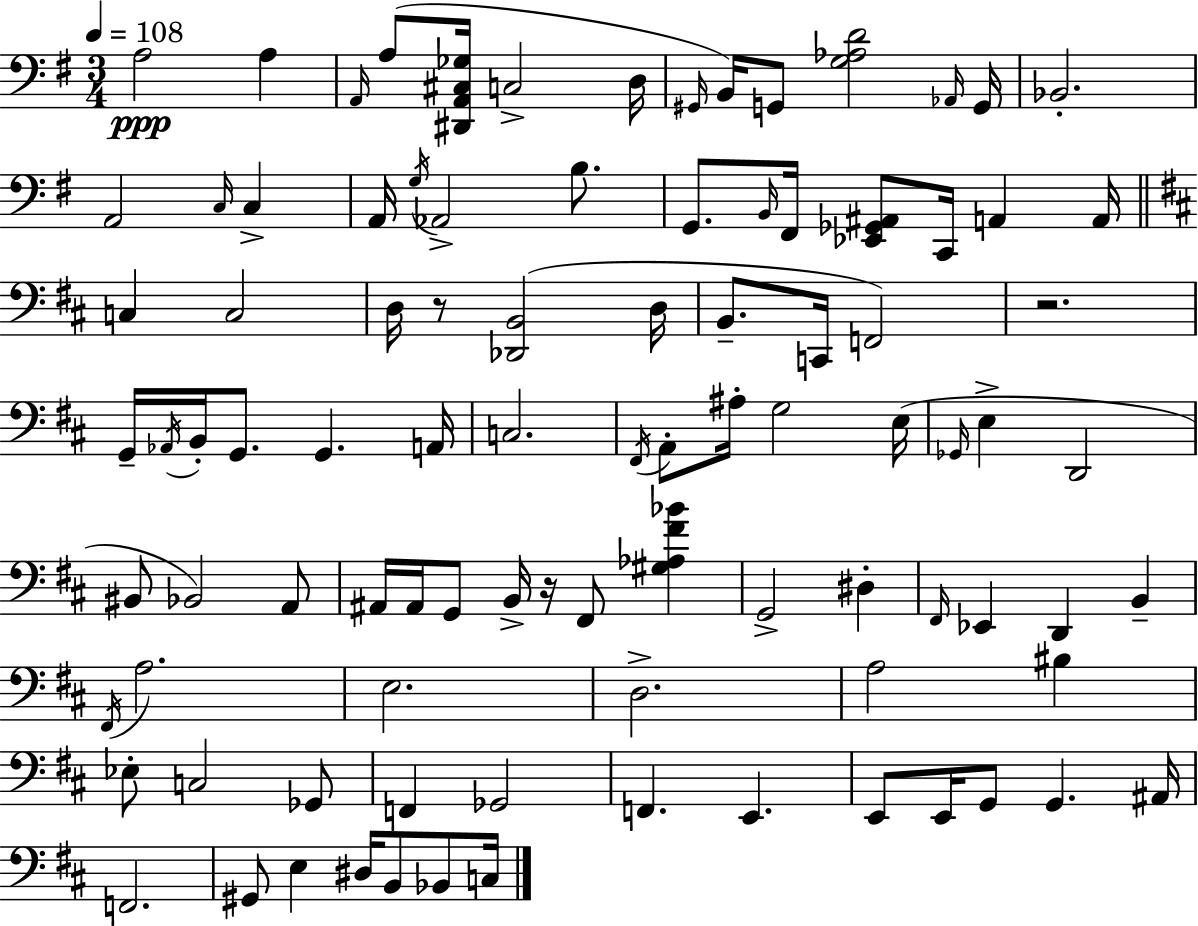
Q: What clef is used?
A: bass